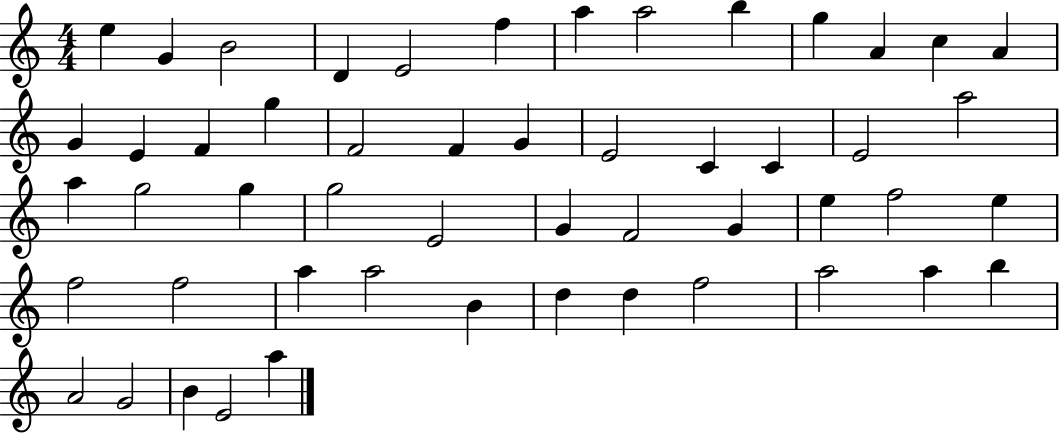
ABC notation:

X:1
T:
M:4/4
L:1/8
K:C
e2 G2 B4 | D2 E4 f2 | a2 a4 b2 | g2 A2 c2 A2 |
G2 E2 F2 g2 | F4 F2 G2 | E4 C2 C2 | E4 a4 |
a2 g4 g2 | g4 E4 | G2 F4 G2 | e2 f4 e2 |
f4 f4 | a2 a4 B2 | d2 d2 f4 | a4 a2 b2 |
A4 G4 | B2 E4 a2 |]